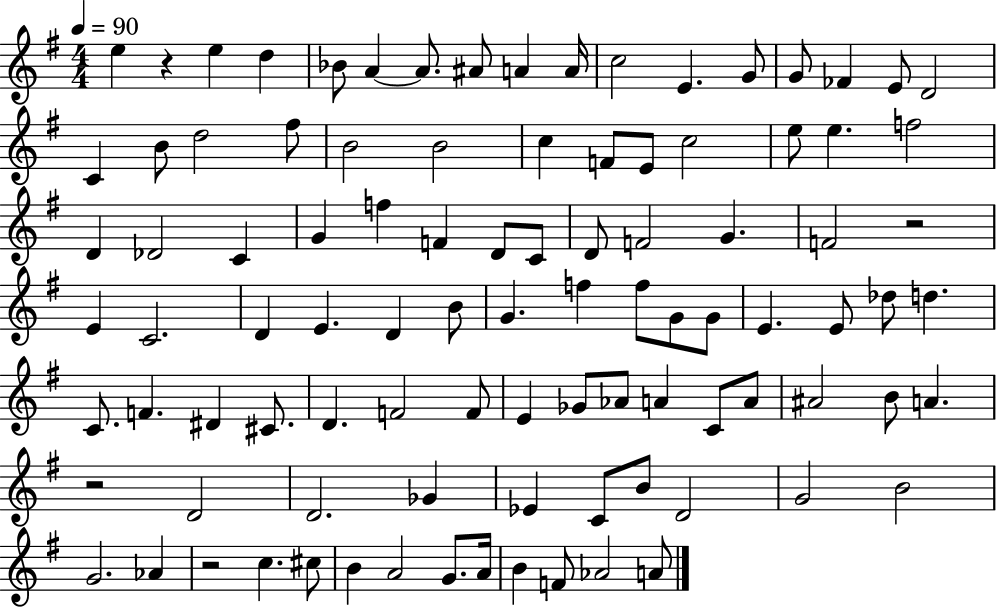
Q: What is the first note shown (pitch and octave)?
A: E5